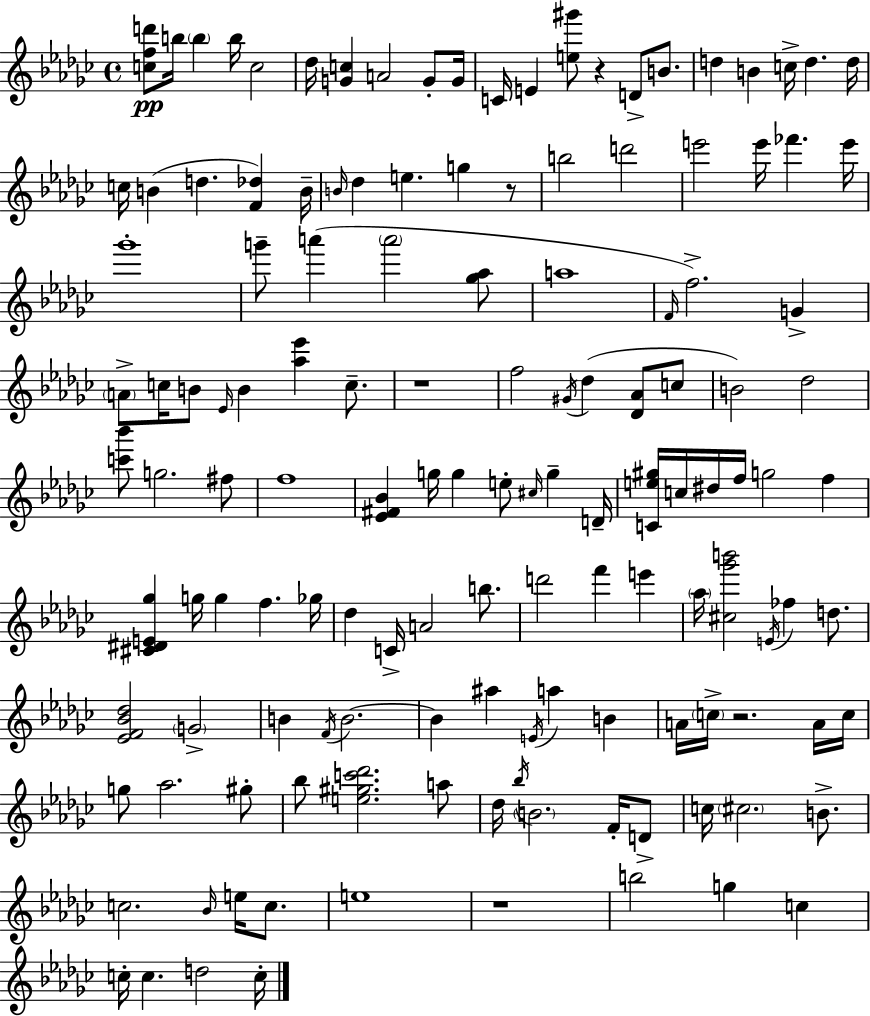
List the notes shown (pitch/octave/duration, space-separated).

[C5,F5,D6]/e B5/s B5/q B5/s C5/h Db5/s [G4,C5]/q A4/h G4/e G4/s C4/s E4/q [E5,G#6]/e R/q D4/e B4/e. D5/q B4/q C5/s D5/q. D5/s C5/s B4/q D5/q. [F4,Db5]/q B4/s {B4/s} Db5/q E5/q. G5/q R/e B5/h D6/h E6/h E6/s Fb6/q. E6/s Gb6/w G6/e A6/q A6/h [Gb5,Ab5]/e A5/w {F4/s} F5/h. G4/q A4/e C5/s B4/e {Eb4/s} B4/q [Ab5,Eb6]/q C5/e. R/w F5/h {G#4/s} Db5/q [Db4,Ab4]/e C5/e B4/h Db5/h [C6,Bb6]/e G5/h. F#5/e F5/w [Eb4,F#4,Bb4]/q G5/s G5/q E5/e {C#5/s} G5/q D4/s [C4,E5,G#5]/s C5/s D#5/s F5/s G5/h F5/q [C#4,D#4,E4,Gb5]/q G5/s G5/q F5/q. Gb5/s Db5/q C4/s A4/h B5/e. D6/h F6/q E6/q Ab5/s [C#5,Gb6,B6]/h {E4/s} Fb5/q D5/e. [Eb4,F4,Bb4,Db5]/h G4/h B4/q {F4/s} B4/h. B4/q A#5/q {E4/s} A5/q B4/q A4/s C5/s R/h. A4/s C5/s G5/e Ab5/h. G#5/e Bb5/e [E5,G#5,C6,Db6]/h. A5/e Db5/s {Bb5/s} B4/h. F4/s D4/e C5/s C#5/h. B4/e. C5/h. {Bb4/s} E5/s C5/e. E5/w R/w B5/h G5/q C5/q C5/s C5/q. D5/h C5/s